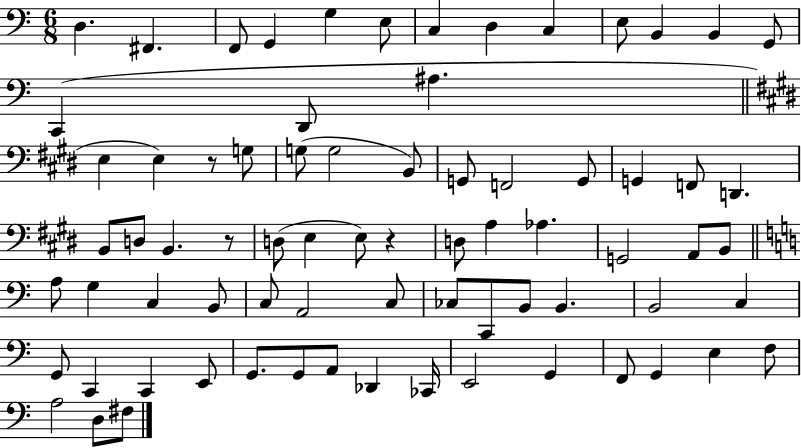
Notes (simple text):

D3/q. F#2/q. F2/e G2/q G3/q E3/e C3/q D3/q C3/q E3/e B2/q B2/q G2/e C2/q D2/e A#3/q. E3/q E3/q R/e G3/e G3/e G3/h B2/e G2/e F2/h G2/e G2/q F2/e D2/q. B2/e D3/e B2/q. R/e D3/e E3/q E3/e R/q D3/e A3/q Ab3/q. G2/h A2/e B2/e A3/e G3/q C3/q B2/e C3/e A2/h C3/e Cb3/e C2/e B2/e B2/q. B2/h C3/q G2/e C2/q C2/q E2/e G2/e. G2/e A2/e Db2/q Cb2/s E2/h G2/q F2/e G2/q E3/q F3/e A3/h D3/e F#3/e